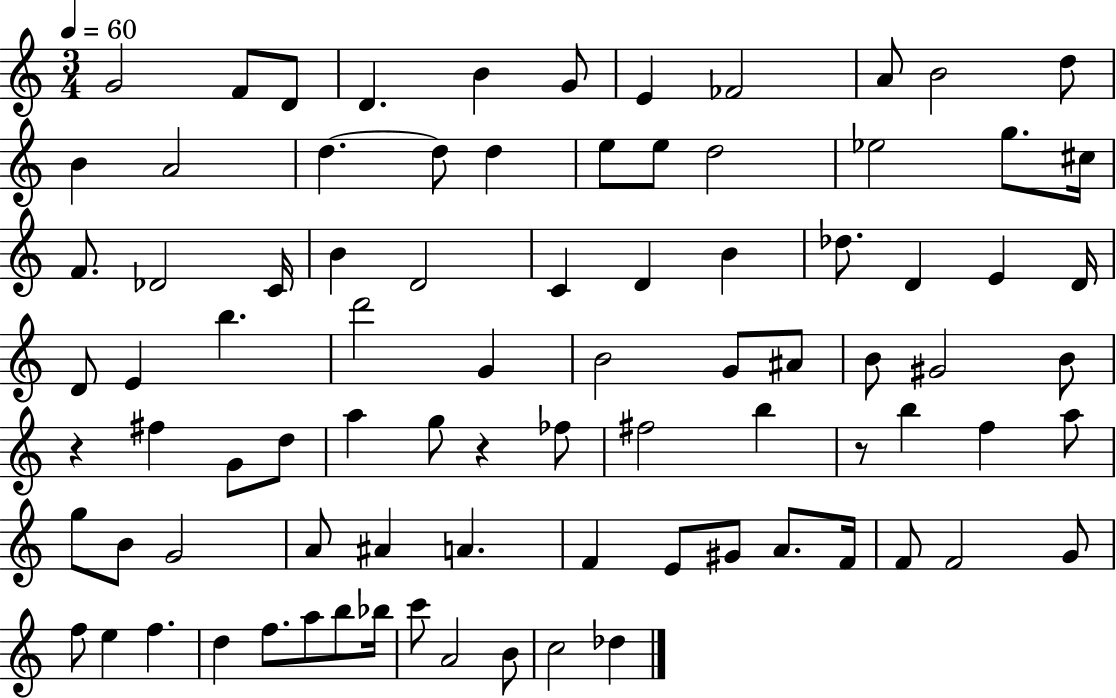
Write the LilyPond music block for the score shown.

{
  \clef treble
  \numericTimeSignature
  \time 3/4
  \key c \major
  \tempo 4 = 60
  g'2 f'8 d'8 | d'4. b'4 g'8 | e'4 fes'2 | a'8 b'2 d''8 | \break b'4 a'2 | d''4.~ d''8 d''4 | e''8 e''8 d''2 | ees''2 g''8. cis''16 | \break f'8. des'2 c'16 | b'4 d'2 | c'4 d'4 b'4 | des''8. d'4 e'4 d'16 | \break d'8 e'4 b''4. | d'''2 g'4 | b'2 g'8 ais'8 | b'8 gis'2 b'8 | \break r4 fis''4 g'8 d''8 | a''4 g''8 r4 fes''8 | fis''2 b''4 | r8 b''4 f''4 a''8 | \break g''8 b'8 g'2 | a'8 ais'4 a'4. | f'4 e'8 gis'8 a'8. f'16 | f'8 f'2 g'8 | \break f''8 e''4 f''4. | d''4 f''8. a''8 b''8 bes''16 | c'''8 a'2 b'8 | c''2 des''4 | \break \bar "|."
}